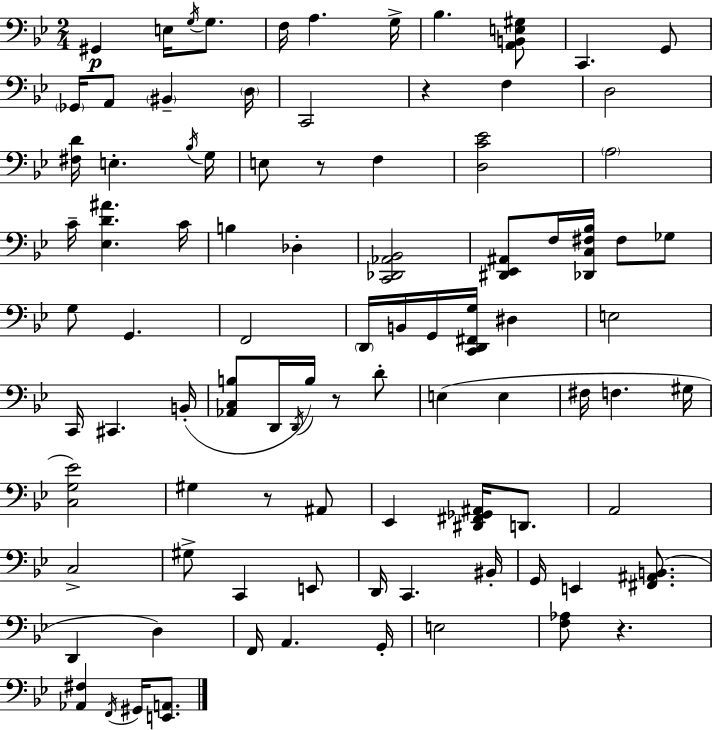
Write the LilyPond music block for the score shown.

{
  \clef bass
  \numericTimeSignature
  \time 2/4
  \key bes \major
  gis,4\p e16 \acciaccatura { g16 } g8. | f16 a4. g16-> | bes4. <a, b, e gis>8 | c,4. g,8 | \break \parenthesize ges,16 a,8 \parenthesize bis,4-- \parenthesize d16 | c,2 | r4 f4 | d2 | \break <fis d'>16 e4.-. \acciaccatura { bes16 } g16 | e8 r8 f4 | <d c' ees'>2 | \parenthesize a2 | \break c'16-- <ees d' ais'>4. c'16 | b4 des4-. | <c, des, aes, bes,>2 | <dis, ees, ais,>8 f16 <des, c fis bes>16 fis8 ges8 | \break g8 g,4. | f,2 | \parenthesize d,16 b,16 g,16 <c, d, fis, g>16 dis4 | e2 | \break c,16 cis,4. b,16-.( | <aes, c b>8 d,16 \acciaccatura { d,16 } b16) r8 d'8-. | e4( e4 | fis16 f4. gis16 | \break <c g ees'>2) | gis4 r8 ais,8 | ees,4 <dis, fis, ges, ais,>16 d,8. | a,2 | \break c2-> | gis8-> c,4 e,8 | d,16 c,4. bis,16-. | g,16 e,4 <fis, ais, b,>8.( | \break d,4 d4) | f,16 a,4. g,16-. | e2 | <f aes>8 r4. | \break <aes, fis>4 \acciaccatura { f,16 } gis,16 <e, a,>8. | \bar "|."
}